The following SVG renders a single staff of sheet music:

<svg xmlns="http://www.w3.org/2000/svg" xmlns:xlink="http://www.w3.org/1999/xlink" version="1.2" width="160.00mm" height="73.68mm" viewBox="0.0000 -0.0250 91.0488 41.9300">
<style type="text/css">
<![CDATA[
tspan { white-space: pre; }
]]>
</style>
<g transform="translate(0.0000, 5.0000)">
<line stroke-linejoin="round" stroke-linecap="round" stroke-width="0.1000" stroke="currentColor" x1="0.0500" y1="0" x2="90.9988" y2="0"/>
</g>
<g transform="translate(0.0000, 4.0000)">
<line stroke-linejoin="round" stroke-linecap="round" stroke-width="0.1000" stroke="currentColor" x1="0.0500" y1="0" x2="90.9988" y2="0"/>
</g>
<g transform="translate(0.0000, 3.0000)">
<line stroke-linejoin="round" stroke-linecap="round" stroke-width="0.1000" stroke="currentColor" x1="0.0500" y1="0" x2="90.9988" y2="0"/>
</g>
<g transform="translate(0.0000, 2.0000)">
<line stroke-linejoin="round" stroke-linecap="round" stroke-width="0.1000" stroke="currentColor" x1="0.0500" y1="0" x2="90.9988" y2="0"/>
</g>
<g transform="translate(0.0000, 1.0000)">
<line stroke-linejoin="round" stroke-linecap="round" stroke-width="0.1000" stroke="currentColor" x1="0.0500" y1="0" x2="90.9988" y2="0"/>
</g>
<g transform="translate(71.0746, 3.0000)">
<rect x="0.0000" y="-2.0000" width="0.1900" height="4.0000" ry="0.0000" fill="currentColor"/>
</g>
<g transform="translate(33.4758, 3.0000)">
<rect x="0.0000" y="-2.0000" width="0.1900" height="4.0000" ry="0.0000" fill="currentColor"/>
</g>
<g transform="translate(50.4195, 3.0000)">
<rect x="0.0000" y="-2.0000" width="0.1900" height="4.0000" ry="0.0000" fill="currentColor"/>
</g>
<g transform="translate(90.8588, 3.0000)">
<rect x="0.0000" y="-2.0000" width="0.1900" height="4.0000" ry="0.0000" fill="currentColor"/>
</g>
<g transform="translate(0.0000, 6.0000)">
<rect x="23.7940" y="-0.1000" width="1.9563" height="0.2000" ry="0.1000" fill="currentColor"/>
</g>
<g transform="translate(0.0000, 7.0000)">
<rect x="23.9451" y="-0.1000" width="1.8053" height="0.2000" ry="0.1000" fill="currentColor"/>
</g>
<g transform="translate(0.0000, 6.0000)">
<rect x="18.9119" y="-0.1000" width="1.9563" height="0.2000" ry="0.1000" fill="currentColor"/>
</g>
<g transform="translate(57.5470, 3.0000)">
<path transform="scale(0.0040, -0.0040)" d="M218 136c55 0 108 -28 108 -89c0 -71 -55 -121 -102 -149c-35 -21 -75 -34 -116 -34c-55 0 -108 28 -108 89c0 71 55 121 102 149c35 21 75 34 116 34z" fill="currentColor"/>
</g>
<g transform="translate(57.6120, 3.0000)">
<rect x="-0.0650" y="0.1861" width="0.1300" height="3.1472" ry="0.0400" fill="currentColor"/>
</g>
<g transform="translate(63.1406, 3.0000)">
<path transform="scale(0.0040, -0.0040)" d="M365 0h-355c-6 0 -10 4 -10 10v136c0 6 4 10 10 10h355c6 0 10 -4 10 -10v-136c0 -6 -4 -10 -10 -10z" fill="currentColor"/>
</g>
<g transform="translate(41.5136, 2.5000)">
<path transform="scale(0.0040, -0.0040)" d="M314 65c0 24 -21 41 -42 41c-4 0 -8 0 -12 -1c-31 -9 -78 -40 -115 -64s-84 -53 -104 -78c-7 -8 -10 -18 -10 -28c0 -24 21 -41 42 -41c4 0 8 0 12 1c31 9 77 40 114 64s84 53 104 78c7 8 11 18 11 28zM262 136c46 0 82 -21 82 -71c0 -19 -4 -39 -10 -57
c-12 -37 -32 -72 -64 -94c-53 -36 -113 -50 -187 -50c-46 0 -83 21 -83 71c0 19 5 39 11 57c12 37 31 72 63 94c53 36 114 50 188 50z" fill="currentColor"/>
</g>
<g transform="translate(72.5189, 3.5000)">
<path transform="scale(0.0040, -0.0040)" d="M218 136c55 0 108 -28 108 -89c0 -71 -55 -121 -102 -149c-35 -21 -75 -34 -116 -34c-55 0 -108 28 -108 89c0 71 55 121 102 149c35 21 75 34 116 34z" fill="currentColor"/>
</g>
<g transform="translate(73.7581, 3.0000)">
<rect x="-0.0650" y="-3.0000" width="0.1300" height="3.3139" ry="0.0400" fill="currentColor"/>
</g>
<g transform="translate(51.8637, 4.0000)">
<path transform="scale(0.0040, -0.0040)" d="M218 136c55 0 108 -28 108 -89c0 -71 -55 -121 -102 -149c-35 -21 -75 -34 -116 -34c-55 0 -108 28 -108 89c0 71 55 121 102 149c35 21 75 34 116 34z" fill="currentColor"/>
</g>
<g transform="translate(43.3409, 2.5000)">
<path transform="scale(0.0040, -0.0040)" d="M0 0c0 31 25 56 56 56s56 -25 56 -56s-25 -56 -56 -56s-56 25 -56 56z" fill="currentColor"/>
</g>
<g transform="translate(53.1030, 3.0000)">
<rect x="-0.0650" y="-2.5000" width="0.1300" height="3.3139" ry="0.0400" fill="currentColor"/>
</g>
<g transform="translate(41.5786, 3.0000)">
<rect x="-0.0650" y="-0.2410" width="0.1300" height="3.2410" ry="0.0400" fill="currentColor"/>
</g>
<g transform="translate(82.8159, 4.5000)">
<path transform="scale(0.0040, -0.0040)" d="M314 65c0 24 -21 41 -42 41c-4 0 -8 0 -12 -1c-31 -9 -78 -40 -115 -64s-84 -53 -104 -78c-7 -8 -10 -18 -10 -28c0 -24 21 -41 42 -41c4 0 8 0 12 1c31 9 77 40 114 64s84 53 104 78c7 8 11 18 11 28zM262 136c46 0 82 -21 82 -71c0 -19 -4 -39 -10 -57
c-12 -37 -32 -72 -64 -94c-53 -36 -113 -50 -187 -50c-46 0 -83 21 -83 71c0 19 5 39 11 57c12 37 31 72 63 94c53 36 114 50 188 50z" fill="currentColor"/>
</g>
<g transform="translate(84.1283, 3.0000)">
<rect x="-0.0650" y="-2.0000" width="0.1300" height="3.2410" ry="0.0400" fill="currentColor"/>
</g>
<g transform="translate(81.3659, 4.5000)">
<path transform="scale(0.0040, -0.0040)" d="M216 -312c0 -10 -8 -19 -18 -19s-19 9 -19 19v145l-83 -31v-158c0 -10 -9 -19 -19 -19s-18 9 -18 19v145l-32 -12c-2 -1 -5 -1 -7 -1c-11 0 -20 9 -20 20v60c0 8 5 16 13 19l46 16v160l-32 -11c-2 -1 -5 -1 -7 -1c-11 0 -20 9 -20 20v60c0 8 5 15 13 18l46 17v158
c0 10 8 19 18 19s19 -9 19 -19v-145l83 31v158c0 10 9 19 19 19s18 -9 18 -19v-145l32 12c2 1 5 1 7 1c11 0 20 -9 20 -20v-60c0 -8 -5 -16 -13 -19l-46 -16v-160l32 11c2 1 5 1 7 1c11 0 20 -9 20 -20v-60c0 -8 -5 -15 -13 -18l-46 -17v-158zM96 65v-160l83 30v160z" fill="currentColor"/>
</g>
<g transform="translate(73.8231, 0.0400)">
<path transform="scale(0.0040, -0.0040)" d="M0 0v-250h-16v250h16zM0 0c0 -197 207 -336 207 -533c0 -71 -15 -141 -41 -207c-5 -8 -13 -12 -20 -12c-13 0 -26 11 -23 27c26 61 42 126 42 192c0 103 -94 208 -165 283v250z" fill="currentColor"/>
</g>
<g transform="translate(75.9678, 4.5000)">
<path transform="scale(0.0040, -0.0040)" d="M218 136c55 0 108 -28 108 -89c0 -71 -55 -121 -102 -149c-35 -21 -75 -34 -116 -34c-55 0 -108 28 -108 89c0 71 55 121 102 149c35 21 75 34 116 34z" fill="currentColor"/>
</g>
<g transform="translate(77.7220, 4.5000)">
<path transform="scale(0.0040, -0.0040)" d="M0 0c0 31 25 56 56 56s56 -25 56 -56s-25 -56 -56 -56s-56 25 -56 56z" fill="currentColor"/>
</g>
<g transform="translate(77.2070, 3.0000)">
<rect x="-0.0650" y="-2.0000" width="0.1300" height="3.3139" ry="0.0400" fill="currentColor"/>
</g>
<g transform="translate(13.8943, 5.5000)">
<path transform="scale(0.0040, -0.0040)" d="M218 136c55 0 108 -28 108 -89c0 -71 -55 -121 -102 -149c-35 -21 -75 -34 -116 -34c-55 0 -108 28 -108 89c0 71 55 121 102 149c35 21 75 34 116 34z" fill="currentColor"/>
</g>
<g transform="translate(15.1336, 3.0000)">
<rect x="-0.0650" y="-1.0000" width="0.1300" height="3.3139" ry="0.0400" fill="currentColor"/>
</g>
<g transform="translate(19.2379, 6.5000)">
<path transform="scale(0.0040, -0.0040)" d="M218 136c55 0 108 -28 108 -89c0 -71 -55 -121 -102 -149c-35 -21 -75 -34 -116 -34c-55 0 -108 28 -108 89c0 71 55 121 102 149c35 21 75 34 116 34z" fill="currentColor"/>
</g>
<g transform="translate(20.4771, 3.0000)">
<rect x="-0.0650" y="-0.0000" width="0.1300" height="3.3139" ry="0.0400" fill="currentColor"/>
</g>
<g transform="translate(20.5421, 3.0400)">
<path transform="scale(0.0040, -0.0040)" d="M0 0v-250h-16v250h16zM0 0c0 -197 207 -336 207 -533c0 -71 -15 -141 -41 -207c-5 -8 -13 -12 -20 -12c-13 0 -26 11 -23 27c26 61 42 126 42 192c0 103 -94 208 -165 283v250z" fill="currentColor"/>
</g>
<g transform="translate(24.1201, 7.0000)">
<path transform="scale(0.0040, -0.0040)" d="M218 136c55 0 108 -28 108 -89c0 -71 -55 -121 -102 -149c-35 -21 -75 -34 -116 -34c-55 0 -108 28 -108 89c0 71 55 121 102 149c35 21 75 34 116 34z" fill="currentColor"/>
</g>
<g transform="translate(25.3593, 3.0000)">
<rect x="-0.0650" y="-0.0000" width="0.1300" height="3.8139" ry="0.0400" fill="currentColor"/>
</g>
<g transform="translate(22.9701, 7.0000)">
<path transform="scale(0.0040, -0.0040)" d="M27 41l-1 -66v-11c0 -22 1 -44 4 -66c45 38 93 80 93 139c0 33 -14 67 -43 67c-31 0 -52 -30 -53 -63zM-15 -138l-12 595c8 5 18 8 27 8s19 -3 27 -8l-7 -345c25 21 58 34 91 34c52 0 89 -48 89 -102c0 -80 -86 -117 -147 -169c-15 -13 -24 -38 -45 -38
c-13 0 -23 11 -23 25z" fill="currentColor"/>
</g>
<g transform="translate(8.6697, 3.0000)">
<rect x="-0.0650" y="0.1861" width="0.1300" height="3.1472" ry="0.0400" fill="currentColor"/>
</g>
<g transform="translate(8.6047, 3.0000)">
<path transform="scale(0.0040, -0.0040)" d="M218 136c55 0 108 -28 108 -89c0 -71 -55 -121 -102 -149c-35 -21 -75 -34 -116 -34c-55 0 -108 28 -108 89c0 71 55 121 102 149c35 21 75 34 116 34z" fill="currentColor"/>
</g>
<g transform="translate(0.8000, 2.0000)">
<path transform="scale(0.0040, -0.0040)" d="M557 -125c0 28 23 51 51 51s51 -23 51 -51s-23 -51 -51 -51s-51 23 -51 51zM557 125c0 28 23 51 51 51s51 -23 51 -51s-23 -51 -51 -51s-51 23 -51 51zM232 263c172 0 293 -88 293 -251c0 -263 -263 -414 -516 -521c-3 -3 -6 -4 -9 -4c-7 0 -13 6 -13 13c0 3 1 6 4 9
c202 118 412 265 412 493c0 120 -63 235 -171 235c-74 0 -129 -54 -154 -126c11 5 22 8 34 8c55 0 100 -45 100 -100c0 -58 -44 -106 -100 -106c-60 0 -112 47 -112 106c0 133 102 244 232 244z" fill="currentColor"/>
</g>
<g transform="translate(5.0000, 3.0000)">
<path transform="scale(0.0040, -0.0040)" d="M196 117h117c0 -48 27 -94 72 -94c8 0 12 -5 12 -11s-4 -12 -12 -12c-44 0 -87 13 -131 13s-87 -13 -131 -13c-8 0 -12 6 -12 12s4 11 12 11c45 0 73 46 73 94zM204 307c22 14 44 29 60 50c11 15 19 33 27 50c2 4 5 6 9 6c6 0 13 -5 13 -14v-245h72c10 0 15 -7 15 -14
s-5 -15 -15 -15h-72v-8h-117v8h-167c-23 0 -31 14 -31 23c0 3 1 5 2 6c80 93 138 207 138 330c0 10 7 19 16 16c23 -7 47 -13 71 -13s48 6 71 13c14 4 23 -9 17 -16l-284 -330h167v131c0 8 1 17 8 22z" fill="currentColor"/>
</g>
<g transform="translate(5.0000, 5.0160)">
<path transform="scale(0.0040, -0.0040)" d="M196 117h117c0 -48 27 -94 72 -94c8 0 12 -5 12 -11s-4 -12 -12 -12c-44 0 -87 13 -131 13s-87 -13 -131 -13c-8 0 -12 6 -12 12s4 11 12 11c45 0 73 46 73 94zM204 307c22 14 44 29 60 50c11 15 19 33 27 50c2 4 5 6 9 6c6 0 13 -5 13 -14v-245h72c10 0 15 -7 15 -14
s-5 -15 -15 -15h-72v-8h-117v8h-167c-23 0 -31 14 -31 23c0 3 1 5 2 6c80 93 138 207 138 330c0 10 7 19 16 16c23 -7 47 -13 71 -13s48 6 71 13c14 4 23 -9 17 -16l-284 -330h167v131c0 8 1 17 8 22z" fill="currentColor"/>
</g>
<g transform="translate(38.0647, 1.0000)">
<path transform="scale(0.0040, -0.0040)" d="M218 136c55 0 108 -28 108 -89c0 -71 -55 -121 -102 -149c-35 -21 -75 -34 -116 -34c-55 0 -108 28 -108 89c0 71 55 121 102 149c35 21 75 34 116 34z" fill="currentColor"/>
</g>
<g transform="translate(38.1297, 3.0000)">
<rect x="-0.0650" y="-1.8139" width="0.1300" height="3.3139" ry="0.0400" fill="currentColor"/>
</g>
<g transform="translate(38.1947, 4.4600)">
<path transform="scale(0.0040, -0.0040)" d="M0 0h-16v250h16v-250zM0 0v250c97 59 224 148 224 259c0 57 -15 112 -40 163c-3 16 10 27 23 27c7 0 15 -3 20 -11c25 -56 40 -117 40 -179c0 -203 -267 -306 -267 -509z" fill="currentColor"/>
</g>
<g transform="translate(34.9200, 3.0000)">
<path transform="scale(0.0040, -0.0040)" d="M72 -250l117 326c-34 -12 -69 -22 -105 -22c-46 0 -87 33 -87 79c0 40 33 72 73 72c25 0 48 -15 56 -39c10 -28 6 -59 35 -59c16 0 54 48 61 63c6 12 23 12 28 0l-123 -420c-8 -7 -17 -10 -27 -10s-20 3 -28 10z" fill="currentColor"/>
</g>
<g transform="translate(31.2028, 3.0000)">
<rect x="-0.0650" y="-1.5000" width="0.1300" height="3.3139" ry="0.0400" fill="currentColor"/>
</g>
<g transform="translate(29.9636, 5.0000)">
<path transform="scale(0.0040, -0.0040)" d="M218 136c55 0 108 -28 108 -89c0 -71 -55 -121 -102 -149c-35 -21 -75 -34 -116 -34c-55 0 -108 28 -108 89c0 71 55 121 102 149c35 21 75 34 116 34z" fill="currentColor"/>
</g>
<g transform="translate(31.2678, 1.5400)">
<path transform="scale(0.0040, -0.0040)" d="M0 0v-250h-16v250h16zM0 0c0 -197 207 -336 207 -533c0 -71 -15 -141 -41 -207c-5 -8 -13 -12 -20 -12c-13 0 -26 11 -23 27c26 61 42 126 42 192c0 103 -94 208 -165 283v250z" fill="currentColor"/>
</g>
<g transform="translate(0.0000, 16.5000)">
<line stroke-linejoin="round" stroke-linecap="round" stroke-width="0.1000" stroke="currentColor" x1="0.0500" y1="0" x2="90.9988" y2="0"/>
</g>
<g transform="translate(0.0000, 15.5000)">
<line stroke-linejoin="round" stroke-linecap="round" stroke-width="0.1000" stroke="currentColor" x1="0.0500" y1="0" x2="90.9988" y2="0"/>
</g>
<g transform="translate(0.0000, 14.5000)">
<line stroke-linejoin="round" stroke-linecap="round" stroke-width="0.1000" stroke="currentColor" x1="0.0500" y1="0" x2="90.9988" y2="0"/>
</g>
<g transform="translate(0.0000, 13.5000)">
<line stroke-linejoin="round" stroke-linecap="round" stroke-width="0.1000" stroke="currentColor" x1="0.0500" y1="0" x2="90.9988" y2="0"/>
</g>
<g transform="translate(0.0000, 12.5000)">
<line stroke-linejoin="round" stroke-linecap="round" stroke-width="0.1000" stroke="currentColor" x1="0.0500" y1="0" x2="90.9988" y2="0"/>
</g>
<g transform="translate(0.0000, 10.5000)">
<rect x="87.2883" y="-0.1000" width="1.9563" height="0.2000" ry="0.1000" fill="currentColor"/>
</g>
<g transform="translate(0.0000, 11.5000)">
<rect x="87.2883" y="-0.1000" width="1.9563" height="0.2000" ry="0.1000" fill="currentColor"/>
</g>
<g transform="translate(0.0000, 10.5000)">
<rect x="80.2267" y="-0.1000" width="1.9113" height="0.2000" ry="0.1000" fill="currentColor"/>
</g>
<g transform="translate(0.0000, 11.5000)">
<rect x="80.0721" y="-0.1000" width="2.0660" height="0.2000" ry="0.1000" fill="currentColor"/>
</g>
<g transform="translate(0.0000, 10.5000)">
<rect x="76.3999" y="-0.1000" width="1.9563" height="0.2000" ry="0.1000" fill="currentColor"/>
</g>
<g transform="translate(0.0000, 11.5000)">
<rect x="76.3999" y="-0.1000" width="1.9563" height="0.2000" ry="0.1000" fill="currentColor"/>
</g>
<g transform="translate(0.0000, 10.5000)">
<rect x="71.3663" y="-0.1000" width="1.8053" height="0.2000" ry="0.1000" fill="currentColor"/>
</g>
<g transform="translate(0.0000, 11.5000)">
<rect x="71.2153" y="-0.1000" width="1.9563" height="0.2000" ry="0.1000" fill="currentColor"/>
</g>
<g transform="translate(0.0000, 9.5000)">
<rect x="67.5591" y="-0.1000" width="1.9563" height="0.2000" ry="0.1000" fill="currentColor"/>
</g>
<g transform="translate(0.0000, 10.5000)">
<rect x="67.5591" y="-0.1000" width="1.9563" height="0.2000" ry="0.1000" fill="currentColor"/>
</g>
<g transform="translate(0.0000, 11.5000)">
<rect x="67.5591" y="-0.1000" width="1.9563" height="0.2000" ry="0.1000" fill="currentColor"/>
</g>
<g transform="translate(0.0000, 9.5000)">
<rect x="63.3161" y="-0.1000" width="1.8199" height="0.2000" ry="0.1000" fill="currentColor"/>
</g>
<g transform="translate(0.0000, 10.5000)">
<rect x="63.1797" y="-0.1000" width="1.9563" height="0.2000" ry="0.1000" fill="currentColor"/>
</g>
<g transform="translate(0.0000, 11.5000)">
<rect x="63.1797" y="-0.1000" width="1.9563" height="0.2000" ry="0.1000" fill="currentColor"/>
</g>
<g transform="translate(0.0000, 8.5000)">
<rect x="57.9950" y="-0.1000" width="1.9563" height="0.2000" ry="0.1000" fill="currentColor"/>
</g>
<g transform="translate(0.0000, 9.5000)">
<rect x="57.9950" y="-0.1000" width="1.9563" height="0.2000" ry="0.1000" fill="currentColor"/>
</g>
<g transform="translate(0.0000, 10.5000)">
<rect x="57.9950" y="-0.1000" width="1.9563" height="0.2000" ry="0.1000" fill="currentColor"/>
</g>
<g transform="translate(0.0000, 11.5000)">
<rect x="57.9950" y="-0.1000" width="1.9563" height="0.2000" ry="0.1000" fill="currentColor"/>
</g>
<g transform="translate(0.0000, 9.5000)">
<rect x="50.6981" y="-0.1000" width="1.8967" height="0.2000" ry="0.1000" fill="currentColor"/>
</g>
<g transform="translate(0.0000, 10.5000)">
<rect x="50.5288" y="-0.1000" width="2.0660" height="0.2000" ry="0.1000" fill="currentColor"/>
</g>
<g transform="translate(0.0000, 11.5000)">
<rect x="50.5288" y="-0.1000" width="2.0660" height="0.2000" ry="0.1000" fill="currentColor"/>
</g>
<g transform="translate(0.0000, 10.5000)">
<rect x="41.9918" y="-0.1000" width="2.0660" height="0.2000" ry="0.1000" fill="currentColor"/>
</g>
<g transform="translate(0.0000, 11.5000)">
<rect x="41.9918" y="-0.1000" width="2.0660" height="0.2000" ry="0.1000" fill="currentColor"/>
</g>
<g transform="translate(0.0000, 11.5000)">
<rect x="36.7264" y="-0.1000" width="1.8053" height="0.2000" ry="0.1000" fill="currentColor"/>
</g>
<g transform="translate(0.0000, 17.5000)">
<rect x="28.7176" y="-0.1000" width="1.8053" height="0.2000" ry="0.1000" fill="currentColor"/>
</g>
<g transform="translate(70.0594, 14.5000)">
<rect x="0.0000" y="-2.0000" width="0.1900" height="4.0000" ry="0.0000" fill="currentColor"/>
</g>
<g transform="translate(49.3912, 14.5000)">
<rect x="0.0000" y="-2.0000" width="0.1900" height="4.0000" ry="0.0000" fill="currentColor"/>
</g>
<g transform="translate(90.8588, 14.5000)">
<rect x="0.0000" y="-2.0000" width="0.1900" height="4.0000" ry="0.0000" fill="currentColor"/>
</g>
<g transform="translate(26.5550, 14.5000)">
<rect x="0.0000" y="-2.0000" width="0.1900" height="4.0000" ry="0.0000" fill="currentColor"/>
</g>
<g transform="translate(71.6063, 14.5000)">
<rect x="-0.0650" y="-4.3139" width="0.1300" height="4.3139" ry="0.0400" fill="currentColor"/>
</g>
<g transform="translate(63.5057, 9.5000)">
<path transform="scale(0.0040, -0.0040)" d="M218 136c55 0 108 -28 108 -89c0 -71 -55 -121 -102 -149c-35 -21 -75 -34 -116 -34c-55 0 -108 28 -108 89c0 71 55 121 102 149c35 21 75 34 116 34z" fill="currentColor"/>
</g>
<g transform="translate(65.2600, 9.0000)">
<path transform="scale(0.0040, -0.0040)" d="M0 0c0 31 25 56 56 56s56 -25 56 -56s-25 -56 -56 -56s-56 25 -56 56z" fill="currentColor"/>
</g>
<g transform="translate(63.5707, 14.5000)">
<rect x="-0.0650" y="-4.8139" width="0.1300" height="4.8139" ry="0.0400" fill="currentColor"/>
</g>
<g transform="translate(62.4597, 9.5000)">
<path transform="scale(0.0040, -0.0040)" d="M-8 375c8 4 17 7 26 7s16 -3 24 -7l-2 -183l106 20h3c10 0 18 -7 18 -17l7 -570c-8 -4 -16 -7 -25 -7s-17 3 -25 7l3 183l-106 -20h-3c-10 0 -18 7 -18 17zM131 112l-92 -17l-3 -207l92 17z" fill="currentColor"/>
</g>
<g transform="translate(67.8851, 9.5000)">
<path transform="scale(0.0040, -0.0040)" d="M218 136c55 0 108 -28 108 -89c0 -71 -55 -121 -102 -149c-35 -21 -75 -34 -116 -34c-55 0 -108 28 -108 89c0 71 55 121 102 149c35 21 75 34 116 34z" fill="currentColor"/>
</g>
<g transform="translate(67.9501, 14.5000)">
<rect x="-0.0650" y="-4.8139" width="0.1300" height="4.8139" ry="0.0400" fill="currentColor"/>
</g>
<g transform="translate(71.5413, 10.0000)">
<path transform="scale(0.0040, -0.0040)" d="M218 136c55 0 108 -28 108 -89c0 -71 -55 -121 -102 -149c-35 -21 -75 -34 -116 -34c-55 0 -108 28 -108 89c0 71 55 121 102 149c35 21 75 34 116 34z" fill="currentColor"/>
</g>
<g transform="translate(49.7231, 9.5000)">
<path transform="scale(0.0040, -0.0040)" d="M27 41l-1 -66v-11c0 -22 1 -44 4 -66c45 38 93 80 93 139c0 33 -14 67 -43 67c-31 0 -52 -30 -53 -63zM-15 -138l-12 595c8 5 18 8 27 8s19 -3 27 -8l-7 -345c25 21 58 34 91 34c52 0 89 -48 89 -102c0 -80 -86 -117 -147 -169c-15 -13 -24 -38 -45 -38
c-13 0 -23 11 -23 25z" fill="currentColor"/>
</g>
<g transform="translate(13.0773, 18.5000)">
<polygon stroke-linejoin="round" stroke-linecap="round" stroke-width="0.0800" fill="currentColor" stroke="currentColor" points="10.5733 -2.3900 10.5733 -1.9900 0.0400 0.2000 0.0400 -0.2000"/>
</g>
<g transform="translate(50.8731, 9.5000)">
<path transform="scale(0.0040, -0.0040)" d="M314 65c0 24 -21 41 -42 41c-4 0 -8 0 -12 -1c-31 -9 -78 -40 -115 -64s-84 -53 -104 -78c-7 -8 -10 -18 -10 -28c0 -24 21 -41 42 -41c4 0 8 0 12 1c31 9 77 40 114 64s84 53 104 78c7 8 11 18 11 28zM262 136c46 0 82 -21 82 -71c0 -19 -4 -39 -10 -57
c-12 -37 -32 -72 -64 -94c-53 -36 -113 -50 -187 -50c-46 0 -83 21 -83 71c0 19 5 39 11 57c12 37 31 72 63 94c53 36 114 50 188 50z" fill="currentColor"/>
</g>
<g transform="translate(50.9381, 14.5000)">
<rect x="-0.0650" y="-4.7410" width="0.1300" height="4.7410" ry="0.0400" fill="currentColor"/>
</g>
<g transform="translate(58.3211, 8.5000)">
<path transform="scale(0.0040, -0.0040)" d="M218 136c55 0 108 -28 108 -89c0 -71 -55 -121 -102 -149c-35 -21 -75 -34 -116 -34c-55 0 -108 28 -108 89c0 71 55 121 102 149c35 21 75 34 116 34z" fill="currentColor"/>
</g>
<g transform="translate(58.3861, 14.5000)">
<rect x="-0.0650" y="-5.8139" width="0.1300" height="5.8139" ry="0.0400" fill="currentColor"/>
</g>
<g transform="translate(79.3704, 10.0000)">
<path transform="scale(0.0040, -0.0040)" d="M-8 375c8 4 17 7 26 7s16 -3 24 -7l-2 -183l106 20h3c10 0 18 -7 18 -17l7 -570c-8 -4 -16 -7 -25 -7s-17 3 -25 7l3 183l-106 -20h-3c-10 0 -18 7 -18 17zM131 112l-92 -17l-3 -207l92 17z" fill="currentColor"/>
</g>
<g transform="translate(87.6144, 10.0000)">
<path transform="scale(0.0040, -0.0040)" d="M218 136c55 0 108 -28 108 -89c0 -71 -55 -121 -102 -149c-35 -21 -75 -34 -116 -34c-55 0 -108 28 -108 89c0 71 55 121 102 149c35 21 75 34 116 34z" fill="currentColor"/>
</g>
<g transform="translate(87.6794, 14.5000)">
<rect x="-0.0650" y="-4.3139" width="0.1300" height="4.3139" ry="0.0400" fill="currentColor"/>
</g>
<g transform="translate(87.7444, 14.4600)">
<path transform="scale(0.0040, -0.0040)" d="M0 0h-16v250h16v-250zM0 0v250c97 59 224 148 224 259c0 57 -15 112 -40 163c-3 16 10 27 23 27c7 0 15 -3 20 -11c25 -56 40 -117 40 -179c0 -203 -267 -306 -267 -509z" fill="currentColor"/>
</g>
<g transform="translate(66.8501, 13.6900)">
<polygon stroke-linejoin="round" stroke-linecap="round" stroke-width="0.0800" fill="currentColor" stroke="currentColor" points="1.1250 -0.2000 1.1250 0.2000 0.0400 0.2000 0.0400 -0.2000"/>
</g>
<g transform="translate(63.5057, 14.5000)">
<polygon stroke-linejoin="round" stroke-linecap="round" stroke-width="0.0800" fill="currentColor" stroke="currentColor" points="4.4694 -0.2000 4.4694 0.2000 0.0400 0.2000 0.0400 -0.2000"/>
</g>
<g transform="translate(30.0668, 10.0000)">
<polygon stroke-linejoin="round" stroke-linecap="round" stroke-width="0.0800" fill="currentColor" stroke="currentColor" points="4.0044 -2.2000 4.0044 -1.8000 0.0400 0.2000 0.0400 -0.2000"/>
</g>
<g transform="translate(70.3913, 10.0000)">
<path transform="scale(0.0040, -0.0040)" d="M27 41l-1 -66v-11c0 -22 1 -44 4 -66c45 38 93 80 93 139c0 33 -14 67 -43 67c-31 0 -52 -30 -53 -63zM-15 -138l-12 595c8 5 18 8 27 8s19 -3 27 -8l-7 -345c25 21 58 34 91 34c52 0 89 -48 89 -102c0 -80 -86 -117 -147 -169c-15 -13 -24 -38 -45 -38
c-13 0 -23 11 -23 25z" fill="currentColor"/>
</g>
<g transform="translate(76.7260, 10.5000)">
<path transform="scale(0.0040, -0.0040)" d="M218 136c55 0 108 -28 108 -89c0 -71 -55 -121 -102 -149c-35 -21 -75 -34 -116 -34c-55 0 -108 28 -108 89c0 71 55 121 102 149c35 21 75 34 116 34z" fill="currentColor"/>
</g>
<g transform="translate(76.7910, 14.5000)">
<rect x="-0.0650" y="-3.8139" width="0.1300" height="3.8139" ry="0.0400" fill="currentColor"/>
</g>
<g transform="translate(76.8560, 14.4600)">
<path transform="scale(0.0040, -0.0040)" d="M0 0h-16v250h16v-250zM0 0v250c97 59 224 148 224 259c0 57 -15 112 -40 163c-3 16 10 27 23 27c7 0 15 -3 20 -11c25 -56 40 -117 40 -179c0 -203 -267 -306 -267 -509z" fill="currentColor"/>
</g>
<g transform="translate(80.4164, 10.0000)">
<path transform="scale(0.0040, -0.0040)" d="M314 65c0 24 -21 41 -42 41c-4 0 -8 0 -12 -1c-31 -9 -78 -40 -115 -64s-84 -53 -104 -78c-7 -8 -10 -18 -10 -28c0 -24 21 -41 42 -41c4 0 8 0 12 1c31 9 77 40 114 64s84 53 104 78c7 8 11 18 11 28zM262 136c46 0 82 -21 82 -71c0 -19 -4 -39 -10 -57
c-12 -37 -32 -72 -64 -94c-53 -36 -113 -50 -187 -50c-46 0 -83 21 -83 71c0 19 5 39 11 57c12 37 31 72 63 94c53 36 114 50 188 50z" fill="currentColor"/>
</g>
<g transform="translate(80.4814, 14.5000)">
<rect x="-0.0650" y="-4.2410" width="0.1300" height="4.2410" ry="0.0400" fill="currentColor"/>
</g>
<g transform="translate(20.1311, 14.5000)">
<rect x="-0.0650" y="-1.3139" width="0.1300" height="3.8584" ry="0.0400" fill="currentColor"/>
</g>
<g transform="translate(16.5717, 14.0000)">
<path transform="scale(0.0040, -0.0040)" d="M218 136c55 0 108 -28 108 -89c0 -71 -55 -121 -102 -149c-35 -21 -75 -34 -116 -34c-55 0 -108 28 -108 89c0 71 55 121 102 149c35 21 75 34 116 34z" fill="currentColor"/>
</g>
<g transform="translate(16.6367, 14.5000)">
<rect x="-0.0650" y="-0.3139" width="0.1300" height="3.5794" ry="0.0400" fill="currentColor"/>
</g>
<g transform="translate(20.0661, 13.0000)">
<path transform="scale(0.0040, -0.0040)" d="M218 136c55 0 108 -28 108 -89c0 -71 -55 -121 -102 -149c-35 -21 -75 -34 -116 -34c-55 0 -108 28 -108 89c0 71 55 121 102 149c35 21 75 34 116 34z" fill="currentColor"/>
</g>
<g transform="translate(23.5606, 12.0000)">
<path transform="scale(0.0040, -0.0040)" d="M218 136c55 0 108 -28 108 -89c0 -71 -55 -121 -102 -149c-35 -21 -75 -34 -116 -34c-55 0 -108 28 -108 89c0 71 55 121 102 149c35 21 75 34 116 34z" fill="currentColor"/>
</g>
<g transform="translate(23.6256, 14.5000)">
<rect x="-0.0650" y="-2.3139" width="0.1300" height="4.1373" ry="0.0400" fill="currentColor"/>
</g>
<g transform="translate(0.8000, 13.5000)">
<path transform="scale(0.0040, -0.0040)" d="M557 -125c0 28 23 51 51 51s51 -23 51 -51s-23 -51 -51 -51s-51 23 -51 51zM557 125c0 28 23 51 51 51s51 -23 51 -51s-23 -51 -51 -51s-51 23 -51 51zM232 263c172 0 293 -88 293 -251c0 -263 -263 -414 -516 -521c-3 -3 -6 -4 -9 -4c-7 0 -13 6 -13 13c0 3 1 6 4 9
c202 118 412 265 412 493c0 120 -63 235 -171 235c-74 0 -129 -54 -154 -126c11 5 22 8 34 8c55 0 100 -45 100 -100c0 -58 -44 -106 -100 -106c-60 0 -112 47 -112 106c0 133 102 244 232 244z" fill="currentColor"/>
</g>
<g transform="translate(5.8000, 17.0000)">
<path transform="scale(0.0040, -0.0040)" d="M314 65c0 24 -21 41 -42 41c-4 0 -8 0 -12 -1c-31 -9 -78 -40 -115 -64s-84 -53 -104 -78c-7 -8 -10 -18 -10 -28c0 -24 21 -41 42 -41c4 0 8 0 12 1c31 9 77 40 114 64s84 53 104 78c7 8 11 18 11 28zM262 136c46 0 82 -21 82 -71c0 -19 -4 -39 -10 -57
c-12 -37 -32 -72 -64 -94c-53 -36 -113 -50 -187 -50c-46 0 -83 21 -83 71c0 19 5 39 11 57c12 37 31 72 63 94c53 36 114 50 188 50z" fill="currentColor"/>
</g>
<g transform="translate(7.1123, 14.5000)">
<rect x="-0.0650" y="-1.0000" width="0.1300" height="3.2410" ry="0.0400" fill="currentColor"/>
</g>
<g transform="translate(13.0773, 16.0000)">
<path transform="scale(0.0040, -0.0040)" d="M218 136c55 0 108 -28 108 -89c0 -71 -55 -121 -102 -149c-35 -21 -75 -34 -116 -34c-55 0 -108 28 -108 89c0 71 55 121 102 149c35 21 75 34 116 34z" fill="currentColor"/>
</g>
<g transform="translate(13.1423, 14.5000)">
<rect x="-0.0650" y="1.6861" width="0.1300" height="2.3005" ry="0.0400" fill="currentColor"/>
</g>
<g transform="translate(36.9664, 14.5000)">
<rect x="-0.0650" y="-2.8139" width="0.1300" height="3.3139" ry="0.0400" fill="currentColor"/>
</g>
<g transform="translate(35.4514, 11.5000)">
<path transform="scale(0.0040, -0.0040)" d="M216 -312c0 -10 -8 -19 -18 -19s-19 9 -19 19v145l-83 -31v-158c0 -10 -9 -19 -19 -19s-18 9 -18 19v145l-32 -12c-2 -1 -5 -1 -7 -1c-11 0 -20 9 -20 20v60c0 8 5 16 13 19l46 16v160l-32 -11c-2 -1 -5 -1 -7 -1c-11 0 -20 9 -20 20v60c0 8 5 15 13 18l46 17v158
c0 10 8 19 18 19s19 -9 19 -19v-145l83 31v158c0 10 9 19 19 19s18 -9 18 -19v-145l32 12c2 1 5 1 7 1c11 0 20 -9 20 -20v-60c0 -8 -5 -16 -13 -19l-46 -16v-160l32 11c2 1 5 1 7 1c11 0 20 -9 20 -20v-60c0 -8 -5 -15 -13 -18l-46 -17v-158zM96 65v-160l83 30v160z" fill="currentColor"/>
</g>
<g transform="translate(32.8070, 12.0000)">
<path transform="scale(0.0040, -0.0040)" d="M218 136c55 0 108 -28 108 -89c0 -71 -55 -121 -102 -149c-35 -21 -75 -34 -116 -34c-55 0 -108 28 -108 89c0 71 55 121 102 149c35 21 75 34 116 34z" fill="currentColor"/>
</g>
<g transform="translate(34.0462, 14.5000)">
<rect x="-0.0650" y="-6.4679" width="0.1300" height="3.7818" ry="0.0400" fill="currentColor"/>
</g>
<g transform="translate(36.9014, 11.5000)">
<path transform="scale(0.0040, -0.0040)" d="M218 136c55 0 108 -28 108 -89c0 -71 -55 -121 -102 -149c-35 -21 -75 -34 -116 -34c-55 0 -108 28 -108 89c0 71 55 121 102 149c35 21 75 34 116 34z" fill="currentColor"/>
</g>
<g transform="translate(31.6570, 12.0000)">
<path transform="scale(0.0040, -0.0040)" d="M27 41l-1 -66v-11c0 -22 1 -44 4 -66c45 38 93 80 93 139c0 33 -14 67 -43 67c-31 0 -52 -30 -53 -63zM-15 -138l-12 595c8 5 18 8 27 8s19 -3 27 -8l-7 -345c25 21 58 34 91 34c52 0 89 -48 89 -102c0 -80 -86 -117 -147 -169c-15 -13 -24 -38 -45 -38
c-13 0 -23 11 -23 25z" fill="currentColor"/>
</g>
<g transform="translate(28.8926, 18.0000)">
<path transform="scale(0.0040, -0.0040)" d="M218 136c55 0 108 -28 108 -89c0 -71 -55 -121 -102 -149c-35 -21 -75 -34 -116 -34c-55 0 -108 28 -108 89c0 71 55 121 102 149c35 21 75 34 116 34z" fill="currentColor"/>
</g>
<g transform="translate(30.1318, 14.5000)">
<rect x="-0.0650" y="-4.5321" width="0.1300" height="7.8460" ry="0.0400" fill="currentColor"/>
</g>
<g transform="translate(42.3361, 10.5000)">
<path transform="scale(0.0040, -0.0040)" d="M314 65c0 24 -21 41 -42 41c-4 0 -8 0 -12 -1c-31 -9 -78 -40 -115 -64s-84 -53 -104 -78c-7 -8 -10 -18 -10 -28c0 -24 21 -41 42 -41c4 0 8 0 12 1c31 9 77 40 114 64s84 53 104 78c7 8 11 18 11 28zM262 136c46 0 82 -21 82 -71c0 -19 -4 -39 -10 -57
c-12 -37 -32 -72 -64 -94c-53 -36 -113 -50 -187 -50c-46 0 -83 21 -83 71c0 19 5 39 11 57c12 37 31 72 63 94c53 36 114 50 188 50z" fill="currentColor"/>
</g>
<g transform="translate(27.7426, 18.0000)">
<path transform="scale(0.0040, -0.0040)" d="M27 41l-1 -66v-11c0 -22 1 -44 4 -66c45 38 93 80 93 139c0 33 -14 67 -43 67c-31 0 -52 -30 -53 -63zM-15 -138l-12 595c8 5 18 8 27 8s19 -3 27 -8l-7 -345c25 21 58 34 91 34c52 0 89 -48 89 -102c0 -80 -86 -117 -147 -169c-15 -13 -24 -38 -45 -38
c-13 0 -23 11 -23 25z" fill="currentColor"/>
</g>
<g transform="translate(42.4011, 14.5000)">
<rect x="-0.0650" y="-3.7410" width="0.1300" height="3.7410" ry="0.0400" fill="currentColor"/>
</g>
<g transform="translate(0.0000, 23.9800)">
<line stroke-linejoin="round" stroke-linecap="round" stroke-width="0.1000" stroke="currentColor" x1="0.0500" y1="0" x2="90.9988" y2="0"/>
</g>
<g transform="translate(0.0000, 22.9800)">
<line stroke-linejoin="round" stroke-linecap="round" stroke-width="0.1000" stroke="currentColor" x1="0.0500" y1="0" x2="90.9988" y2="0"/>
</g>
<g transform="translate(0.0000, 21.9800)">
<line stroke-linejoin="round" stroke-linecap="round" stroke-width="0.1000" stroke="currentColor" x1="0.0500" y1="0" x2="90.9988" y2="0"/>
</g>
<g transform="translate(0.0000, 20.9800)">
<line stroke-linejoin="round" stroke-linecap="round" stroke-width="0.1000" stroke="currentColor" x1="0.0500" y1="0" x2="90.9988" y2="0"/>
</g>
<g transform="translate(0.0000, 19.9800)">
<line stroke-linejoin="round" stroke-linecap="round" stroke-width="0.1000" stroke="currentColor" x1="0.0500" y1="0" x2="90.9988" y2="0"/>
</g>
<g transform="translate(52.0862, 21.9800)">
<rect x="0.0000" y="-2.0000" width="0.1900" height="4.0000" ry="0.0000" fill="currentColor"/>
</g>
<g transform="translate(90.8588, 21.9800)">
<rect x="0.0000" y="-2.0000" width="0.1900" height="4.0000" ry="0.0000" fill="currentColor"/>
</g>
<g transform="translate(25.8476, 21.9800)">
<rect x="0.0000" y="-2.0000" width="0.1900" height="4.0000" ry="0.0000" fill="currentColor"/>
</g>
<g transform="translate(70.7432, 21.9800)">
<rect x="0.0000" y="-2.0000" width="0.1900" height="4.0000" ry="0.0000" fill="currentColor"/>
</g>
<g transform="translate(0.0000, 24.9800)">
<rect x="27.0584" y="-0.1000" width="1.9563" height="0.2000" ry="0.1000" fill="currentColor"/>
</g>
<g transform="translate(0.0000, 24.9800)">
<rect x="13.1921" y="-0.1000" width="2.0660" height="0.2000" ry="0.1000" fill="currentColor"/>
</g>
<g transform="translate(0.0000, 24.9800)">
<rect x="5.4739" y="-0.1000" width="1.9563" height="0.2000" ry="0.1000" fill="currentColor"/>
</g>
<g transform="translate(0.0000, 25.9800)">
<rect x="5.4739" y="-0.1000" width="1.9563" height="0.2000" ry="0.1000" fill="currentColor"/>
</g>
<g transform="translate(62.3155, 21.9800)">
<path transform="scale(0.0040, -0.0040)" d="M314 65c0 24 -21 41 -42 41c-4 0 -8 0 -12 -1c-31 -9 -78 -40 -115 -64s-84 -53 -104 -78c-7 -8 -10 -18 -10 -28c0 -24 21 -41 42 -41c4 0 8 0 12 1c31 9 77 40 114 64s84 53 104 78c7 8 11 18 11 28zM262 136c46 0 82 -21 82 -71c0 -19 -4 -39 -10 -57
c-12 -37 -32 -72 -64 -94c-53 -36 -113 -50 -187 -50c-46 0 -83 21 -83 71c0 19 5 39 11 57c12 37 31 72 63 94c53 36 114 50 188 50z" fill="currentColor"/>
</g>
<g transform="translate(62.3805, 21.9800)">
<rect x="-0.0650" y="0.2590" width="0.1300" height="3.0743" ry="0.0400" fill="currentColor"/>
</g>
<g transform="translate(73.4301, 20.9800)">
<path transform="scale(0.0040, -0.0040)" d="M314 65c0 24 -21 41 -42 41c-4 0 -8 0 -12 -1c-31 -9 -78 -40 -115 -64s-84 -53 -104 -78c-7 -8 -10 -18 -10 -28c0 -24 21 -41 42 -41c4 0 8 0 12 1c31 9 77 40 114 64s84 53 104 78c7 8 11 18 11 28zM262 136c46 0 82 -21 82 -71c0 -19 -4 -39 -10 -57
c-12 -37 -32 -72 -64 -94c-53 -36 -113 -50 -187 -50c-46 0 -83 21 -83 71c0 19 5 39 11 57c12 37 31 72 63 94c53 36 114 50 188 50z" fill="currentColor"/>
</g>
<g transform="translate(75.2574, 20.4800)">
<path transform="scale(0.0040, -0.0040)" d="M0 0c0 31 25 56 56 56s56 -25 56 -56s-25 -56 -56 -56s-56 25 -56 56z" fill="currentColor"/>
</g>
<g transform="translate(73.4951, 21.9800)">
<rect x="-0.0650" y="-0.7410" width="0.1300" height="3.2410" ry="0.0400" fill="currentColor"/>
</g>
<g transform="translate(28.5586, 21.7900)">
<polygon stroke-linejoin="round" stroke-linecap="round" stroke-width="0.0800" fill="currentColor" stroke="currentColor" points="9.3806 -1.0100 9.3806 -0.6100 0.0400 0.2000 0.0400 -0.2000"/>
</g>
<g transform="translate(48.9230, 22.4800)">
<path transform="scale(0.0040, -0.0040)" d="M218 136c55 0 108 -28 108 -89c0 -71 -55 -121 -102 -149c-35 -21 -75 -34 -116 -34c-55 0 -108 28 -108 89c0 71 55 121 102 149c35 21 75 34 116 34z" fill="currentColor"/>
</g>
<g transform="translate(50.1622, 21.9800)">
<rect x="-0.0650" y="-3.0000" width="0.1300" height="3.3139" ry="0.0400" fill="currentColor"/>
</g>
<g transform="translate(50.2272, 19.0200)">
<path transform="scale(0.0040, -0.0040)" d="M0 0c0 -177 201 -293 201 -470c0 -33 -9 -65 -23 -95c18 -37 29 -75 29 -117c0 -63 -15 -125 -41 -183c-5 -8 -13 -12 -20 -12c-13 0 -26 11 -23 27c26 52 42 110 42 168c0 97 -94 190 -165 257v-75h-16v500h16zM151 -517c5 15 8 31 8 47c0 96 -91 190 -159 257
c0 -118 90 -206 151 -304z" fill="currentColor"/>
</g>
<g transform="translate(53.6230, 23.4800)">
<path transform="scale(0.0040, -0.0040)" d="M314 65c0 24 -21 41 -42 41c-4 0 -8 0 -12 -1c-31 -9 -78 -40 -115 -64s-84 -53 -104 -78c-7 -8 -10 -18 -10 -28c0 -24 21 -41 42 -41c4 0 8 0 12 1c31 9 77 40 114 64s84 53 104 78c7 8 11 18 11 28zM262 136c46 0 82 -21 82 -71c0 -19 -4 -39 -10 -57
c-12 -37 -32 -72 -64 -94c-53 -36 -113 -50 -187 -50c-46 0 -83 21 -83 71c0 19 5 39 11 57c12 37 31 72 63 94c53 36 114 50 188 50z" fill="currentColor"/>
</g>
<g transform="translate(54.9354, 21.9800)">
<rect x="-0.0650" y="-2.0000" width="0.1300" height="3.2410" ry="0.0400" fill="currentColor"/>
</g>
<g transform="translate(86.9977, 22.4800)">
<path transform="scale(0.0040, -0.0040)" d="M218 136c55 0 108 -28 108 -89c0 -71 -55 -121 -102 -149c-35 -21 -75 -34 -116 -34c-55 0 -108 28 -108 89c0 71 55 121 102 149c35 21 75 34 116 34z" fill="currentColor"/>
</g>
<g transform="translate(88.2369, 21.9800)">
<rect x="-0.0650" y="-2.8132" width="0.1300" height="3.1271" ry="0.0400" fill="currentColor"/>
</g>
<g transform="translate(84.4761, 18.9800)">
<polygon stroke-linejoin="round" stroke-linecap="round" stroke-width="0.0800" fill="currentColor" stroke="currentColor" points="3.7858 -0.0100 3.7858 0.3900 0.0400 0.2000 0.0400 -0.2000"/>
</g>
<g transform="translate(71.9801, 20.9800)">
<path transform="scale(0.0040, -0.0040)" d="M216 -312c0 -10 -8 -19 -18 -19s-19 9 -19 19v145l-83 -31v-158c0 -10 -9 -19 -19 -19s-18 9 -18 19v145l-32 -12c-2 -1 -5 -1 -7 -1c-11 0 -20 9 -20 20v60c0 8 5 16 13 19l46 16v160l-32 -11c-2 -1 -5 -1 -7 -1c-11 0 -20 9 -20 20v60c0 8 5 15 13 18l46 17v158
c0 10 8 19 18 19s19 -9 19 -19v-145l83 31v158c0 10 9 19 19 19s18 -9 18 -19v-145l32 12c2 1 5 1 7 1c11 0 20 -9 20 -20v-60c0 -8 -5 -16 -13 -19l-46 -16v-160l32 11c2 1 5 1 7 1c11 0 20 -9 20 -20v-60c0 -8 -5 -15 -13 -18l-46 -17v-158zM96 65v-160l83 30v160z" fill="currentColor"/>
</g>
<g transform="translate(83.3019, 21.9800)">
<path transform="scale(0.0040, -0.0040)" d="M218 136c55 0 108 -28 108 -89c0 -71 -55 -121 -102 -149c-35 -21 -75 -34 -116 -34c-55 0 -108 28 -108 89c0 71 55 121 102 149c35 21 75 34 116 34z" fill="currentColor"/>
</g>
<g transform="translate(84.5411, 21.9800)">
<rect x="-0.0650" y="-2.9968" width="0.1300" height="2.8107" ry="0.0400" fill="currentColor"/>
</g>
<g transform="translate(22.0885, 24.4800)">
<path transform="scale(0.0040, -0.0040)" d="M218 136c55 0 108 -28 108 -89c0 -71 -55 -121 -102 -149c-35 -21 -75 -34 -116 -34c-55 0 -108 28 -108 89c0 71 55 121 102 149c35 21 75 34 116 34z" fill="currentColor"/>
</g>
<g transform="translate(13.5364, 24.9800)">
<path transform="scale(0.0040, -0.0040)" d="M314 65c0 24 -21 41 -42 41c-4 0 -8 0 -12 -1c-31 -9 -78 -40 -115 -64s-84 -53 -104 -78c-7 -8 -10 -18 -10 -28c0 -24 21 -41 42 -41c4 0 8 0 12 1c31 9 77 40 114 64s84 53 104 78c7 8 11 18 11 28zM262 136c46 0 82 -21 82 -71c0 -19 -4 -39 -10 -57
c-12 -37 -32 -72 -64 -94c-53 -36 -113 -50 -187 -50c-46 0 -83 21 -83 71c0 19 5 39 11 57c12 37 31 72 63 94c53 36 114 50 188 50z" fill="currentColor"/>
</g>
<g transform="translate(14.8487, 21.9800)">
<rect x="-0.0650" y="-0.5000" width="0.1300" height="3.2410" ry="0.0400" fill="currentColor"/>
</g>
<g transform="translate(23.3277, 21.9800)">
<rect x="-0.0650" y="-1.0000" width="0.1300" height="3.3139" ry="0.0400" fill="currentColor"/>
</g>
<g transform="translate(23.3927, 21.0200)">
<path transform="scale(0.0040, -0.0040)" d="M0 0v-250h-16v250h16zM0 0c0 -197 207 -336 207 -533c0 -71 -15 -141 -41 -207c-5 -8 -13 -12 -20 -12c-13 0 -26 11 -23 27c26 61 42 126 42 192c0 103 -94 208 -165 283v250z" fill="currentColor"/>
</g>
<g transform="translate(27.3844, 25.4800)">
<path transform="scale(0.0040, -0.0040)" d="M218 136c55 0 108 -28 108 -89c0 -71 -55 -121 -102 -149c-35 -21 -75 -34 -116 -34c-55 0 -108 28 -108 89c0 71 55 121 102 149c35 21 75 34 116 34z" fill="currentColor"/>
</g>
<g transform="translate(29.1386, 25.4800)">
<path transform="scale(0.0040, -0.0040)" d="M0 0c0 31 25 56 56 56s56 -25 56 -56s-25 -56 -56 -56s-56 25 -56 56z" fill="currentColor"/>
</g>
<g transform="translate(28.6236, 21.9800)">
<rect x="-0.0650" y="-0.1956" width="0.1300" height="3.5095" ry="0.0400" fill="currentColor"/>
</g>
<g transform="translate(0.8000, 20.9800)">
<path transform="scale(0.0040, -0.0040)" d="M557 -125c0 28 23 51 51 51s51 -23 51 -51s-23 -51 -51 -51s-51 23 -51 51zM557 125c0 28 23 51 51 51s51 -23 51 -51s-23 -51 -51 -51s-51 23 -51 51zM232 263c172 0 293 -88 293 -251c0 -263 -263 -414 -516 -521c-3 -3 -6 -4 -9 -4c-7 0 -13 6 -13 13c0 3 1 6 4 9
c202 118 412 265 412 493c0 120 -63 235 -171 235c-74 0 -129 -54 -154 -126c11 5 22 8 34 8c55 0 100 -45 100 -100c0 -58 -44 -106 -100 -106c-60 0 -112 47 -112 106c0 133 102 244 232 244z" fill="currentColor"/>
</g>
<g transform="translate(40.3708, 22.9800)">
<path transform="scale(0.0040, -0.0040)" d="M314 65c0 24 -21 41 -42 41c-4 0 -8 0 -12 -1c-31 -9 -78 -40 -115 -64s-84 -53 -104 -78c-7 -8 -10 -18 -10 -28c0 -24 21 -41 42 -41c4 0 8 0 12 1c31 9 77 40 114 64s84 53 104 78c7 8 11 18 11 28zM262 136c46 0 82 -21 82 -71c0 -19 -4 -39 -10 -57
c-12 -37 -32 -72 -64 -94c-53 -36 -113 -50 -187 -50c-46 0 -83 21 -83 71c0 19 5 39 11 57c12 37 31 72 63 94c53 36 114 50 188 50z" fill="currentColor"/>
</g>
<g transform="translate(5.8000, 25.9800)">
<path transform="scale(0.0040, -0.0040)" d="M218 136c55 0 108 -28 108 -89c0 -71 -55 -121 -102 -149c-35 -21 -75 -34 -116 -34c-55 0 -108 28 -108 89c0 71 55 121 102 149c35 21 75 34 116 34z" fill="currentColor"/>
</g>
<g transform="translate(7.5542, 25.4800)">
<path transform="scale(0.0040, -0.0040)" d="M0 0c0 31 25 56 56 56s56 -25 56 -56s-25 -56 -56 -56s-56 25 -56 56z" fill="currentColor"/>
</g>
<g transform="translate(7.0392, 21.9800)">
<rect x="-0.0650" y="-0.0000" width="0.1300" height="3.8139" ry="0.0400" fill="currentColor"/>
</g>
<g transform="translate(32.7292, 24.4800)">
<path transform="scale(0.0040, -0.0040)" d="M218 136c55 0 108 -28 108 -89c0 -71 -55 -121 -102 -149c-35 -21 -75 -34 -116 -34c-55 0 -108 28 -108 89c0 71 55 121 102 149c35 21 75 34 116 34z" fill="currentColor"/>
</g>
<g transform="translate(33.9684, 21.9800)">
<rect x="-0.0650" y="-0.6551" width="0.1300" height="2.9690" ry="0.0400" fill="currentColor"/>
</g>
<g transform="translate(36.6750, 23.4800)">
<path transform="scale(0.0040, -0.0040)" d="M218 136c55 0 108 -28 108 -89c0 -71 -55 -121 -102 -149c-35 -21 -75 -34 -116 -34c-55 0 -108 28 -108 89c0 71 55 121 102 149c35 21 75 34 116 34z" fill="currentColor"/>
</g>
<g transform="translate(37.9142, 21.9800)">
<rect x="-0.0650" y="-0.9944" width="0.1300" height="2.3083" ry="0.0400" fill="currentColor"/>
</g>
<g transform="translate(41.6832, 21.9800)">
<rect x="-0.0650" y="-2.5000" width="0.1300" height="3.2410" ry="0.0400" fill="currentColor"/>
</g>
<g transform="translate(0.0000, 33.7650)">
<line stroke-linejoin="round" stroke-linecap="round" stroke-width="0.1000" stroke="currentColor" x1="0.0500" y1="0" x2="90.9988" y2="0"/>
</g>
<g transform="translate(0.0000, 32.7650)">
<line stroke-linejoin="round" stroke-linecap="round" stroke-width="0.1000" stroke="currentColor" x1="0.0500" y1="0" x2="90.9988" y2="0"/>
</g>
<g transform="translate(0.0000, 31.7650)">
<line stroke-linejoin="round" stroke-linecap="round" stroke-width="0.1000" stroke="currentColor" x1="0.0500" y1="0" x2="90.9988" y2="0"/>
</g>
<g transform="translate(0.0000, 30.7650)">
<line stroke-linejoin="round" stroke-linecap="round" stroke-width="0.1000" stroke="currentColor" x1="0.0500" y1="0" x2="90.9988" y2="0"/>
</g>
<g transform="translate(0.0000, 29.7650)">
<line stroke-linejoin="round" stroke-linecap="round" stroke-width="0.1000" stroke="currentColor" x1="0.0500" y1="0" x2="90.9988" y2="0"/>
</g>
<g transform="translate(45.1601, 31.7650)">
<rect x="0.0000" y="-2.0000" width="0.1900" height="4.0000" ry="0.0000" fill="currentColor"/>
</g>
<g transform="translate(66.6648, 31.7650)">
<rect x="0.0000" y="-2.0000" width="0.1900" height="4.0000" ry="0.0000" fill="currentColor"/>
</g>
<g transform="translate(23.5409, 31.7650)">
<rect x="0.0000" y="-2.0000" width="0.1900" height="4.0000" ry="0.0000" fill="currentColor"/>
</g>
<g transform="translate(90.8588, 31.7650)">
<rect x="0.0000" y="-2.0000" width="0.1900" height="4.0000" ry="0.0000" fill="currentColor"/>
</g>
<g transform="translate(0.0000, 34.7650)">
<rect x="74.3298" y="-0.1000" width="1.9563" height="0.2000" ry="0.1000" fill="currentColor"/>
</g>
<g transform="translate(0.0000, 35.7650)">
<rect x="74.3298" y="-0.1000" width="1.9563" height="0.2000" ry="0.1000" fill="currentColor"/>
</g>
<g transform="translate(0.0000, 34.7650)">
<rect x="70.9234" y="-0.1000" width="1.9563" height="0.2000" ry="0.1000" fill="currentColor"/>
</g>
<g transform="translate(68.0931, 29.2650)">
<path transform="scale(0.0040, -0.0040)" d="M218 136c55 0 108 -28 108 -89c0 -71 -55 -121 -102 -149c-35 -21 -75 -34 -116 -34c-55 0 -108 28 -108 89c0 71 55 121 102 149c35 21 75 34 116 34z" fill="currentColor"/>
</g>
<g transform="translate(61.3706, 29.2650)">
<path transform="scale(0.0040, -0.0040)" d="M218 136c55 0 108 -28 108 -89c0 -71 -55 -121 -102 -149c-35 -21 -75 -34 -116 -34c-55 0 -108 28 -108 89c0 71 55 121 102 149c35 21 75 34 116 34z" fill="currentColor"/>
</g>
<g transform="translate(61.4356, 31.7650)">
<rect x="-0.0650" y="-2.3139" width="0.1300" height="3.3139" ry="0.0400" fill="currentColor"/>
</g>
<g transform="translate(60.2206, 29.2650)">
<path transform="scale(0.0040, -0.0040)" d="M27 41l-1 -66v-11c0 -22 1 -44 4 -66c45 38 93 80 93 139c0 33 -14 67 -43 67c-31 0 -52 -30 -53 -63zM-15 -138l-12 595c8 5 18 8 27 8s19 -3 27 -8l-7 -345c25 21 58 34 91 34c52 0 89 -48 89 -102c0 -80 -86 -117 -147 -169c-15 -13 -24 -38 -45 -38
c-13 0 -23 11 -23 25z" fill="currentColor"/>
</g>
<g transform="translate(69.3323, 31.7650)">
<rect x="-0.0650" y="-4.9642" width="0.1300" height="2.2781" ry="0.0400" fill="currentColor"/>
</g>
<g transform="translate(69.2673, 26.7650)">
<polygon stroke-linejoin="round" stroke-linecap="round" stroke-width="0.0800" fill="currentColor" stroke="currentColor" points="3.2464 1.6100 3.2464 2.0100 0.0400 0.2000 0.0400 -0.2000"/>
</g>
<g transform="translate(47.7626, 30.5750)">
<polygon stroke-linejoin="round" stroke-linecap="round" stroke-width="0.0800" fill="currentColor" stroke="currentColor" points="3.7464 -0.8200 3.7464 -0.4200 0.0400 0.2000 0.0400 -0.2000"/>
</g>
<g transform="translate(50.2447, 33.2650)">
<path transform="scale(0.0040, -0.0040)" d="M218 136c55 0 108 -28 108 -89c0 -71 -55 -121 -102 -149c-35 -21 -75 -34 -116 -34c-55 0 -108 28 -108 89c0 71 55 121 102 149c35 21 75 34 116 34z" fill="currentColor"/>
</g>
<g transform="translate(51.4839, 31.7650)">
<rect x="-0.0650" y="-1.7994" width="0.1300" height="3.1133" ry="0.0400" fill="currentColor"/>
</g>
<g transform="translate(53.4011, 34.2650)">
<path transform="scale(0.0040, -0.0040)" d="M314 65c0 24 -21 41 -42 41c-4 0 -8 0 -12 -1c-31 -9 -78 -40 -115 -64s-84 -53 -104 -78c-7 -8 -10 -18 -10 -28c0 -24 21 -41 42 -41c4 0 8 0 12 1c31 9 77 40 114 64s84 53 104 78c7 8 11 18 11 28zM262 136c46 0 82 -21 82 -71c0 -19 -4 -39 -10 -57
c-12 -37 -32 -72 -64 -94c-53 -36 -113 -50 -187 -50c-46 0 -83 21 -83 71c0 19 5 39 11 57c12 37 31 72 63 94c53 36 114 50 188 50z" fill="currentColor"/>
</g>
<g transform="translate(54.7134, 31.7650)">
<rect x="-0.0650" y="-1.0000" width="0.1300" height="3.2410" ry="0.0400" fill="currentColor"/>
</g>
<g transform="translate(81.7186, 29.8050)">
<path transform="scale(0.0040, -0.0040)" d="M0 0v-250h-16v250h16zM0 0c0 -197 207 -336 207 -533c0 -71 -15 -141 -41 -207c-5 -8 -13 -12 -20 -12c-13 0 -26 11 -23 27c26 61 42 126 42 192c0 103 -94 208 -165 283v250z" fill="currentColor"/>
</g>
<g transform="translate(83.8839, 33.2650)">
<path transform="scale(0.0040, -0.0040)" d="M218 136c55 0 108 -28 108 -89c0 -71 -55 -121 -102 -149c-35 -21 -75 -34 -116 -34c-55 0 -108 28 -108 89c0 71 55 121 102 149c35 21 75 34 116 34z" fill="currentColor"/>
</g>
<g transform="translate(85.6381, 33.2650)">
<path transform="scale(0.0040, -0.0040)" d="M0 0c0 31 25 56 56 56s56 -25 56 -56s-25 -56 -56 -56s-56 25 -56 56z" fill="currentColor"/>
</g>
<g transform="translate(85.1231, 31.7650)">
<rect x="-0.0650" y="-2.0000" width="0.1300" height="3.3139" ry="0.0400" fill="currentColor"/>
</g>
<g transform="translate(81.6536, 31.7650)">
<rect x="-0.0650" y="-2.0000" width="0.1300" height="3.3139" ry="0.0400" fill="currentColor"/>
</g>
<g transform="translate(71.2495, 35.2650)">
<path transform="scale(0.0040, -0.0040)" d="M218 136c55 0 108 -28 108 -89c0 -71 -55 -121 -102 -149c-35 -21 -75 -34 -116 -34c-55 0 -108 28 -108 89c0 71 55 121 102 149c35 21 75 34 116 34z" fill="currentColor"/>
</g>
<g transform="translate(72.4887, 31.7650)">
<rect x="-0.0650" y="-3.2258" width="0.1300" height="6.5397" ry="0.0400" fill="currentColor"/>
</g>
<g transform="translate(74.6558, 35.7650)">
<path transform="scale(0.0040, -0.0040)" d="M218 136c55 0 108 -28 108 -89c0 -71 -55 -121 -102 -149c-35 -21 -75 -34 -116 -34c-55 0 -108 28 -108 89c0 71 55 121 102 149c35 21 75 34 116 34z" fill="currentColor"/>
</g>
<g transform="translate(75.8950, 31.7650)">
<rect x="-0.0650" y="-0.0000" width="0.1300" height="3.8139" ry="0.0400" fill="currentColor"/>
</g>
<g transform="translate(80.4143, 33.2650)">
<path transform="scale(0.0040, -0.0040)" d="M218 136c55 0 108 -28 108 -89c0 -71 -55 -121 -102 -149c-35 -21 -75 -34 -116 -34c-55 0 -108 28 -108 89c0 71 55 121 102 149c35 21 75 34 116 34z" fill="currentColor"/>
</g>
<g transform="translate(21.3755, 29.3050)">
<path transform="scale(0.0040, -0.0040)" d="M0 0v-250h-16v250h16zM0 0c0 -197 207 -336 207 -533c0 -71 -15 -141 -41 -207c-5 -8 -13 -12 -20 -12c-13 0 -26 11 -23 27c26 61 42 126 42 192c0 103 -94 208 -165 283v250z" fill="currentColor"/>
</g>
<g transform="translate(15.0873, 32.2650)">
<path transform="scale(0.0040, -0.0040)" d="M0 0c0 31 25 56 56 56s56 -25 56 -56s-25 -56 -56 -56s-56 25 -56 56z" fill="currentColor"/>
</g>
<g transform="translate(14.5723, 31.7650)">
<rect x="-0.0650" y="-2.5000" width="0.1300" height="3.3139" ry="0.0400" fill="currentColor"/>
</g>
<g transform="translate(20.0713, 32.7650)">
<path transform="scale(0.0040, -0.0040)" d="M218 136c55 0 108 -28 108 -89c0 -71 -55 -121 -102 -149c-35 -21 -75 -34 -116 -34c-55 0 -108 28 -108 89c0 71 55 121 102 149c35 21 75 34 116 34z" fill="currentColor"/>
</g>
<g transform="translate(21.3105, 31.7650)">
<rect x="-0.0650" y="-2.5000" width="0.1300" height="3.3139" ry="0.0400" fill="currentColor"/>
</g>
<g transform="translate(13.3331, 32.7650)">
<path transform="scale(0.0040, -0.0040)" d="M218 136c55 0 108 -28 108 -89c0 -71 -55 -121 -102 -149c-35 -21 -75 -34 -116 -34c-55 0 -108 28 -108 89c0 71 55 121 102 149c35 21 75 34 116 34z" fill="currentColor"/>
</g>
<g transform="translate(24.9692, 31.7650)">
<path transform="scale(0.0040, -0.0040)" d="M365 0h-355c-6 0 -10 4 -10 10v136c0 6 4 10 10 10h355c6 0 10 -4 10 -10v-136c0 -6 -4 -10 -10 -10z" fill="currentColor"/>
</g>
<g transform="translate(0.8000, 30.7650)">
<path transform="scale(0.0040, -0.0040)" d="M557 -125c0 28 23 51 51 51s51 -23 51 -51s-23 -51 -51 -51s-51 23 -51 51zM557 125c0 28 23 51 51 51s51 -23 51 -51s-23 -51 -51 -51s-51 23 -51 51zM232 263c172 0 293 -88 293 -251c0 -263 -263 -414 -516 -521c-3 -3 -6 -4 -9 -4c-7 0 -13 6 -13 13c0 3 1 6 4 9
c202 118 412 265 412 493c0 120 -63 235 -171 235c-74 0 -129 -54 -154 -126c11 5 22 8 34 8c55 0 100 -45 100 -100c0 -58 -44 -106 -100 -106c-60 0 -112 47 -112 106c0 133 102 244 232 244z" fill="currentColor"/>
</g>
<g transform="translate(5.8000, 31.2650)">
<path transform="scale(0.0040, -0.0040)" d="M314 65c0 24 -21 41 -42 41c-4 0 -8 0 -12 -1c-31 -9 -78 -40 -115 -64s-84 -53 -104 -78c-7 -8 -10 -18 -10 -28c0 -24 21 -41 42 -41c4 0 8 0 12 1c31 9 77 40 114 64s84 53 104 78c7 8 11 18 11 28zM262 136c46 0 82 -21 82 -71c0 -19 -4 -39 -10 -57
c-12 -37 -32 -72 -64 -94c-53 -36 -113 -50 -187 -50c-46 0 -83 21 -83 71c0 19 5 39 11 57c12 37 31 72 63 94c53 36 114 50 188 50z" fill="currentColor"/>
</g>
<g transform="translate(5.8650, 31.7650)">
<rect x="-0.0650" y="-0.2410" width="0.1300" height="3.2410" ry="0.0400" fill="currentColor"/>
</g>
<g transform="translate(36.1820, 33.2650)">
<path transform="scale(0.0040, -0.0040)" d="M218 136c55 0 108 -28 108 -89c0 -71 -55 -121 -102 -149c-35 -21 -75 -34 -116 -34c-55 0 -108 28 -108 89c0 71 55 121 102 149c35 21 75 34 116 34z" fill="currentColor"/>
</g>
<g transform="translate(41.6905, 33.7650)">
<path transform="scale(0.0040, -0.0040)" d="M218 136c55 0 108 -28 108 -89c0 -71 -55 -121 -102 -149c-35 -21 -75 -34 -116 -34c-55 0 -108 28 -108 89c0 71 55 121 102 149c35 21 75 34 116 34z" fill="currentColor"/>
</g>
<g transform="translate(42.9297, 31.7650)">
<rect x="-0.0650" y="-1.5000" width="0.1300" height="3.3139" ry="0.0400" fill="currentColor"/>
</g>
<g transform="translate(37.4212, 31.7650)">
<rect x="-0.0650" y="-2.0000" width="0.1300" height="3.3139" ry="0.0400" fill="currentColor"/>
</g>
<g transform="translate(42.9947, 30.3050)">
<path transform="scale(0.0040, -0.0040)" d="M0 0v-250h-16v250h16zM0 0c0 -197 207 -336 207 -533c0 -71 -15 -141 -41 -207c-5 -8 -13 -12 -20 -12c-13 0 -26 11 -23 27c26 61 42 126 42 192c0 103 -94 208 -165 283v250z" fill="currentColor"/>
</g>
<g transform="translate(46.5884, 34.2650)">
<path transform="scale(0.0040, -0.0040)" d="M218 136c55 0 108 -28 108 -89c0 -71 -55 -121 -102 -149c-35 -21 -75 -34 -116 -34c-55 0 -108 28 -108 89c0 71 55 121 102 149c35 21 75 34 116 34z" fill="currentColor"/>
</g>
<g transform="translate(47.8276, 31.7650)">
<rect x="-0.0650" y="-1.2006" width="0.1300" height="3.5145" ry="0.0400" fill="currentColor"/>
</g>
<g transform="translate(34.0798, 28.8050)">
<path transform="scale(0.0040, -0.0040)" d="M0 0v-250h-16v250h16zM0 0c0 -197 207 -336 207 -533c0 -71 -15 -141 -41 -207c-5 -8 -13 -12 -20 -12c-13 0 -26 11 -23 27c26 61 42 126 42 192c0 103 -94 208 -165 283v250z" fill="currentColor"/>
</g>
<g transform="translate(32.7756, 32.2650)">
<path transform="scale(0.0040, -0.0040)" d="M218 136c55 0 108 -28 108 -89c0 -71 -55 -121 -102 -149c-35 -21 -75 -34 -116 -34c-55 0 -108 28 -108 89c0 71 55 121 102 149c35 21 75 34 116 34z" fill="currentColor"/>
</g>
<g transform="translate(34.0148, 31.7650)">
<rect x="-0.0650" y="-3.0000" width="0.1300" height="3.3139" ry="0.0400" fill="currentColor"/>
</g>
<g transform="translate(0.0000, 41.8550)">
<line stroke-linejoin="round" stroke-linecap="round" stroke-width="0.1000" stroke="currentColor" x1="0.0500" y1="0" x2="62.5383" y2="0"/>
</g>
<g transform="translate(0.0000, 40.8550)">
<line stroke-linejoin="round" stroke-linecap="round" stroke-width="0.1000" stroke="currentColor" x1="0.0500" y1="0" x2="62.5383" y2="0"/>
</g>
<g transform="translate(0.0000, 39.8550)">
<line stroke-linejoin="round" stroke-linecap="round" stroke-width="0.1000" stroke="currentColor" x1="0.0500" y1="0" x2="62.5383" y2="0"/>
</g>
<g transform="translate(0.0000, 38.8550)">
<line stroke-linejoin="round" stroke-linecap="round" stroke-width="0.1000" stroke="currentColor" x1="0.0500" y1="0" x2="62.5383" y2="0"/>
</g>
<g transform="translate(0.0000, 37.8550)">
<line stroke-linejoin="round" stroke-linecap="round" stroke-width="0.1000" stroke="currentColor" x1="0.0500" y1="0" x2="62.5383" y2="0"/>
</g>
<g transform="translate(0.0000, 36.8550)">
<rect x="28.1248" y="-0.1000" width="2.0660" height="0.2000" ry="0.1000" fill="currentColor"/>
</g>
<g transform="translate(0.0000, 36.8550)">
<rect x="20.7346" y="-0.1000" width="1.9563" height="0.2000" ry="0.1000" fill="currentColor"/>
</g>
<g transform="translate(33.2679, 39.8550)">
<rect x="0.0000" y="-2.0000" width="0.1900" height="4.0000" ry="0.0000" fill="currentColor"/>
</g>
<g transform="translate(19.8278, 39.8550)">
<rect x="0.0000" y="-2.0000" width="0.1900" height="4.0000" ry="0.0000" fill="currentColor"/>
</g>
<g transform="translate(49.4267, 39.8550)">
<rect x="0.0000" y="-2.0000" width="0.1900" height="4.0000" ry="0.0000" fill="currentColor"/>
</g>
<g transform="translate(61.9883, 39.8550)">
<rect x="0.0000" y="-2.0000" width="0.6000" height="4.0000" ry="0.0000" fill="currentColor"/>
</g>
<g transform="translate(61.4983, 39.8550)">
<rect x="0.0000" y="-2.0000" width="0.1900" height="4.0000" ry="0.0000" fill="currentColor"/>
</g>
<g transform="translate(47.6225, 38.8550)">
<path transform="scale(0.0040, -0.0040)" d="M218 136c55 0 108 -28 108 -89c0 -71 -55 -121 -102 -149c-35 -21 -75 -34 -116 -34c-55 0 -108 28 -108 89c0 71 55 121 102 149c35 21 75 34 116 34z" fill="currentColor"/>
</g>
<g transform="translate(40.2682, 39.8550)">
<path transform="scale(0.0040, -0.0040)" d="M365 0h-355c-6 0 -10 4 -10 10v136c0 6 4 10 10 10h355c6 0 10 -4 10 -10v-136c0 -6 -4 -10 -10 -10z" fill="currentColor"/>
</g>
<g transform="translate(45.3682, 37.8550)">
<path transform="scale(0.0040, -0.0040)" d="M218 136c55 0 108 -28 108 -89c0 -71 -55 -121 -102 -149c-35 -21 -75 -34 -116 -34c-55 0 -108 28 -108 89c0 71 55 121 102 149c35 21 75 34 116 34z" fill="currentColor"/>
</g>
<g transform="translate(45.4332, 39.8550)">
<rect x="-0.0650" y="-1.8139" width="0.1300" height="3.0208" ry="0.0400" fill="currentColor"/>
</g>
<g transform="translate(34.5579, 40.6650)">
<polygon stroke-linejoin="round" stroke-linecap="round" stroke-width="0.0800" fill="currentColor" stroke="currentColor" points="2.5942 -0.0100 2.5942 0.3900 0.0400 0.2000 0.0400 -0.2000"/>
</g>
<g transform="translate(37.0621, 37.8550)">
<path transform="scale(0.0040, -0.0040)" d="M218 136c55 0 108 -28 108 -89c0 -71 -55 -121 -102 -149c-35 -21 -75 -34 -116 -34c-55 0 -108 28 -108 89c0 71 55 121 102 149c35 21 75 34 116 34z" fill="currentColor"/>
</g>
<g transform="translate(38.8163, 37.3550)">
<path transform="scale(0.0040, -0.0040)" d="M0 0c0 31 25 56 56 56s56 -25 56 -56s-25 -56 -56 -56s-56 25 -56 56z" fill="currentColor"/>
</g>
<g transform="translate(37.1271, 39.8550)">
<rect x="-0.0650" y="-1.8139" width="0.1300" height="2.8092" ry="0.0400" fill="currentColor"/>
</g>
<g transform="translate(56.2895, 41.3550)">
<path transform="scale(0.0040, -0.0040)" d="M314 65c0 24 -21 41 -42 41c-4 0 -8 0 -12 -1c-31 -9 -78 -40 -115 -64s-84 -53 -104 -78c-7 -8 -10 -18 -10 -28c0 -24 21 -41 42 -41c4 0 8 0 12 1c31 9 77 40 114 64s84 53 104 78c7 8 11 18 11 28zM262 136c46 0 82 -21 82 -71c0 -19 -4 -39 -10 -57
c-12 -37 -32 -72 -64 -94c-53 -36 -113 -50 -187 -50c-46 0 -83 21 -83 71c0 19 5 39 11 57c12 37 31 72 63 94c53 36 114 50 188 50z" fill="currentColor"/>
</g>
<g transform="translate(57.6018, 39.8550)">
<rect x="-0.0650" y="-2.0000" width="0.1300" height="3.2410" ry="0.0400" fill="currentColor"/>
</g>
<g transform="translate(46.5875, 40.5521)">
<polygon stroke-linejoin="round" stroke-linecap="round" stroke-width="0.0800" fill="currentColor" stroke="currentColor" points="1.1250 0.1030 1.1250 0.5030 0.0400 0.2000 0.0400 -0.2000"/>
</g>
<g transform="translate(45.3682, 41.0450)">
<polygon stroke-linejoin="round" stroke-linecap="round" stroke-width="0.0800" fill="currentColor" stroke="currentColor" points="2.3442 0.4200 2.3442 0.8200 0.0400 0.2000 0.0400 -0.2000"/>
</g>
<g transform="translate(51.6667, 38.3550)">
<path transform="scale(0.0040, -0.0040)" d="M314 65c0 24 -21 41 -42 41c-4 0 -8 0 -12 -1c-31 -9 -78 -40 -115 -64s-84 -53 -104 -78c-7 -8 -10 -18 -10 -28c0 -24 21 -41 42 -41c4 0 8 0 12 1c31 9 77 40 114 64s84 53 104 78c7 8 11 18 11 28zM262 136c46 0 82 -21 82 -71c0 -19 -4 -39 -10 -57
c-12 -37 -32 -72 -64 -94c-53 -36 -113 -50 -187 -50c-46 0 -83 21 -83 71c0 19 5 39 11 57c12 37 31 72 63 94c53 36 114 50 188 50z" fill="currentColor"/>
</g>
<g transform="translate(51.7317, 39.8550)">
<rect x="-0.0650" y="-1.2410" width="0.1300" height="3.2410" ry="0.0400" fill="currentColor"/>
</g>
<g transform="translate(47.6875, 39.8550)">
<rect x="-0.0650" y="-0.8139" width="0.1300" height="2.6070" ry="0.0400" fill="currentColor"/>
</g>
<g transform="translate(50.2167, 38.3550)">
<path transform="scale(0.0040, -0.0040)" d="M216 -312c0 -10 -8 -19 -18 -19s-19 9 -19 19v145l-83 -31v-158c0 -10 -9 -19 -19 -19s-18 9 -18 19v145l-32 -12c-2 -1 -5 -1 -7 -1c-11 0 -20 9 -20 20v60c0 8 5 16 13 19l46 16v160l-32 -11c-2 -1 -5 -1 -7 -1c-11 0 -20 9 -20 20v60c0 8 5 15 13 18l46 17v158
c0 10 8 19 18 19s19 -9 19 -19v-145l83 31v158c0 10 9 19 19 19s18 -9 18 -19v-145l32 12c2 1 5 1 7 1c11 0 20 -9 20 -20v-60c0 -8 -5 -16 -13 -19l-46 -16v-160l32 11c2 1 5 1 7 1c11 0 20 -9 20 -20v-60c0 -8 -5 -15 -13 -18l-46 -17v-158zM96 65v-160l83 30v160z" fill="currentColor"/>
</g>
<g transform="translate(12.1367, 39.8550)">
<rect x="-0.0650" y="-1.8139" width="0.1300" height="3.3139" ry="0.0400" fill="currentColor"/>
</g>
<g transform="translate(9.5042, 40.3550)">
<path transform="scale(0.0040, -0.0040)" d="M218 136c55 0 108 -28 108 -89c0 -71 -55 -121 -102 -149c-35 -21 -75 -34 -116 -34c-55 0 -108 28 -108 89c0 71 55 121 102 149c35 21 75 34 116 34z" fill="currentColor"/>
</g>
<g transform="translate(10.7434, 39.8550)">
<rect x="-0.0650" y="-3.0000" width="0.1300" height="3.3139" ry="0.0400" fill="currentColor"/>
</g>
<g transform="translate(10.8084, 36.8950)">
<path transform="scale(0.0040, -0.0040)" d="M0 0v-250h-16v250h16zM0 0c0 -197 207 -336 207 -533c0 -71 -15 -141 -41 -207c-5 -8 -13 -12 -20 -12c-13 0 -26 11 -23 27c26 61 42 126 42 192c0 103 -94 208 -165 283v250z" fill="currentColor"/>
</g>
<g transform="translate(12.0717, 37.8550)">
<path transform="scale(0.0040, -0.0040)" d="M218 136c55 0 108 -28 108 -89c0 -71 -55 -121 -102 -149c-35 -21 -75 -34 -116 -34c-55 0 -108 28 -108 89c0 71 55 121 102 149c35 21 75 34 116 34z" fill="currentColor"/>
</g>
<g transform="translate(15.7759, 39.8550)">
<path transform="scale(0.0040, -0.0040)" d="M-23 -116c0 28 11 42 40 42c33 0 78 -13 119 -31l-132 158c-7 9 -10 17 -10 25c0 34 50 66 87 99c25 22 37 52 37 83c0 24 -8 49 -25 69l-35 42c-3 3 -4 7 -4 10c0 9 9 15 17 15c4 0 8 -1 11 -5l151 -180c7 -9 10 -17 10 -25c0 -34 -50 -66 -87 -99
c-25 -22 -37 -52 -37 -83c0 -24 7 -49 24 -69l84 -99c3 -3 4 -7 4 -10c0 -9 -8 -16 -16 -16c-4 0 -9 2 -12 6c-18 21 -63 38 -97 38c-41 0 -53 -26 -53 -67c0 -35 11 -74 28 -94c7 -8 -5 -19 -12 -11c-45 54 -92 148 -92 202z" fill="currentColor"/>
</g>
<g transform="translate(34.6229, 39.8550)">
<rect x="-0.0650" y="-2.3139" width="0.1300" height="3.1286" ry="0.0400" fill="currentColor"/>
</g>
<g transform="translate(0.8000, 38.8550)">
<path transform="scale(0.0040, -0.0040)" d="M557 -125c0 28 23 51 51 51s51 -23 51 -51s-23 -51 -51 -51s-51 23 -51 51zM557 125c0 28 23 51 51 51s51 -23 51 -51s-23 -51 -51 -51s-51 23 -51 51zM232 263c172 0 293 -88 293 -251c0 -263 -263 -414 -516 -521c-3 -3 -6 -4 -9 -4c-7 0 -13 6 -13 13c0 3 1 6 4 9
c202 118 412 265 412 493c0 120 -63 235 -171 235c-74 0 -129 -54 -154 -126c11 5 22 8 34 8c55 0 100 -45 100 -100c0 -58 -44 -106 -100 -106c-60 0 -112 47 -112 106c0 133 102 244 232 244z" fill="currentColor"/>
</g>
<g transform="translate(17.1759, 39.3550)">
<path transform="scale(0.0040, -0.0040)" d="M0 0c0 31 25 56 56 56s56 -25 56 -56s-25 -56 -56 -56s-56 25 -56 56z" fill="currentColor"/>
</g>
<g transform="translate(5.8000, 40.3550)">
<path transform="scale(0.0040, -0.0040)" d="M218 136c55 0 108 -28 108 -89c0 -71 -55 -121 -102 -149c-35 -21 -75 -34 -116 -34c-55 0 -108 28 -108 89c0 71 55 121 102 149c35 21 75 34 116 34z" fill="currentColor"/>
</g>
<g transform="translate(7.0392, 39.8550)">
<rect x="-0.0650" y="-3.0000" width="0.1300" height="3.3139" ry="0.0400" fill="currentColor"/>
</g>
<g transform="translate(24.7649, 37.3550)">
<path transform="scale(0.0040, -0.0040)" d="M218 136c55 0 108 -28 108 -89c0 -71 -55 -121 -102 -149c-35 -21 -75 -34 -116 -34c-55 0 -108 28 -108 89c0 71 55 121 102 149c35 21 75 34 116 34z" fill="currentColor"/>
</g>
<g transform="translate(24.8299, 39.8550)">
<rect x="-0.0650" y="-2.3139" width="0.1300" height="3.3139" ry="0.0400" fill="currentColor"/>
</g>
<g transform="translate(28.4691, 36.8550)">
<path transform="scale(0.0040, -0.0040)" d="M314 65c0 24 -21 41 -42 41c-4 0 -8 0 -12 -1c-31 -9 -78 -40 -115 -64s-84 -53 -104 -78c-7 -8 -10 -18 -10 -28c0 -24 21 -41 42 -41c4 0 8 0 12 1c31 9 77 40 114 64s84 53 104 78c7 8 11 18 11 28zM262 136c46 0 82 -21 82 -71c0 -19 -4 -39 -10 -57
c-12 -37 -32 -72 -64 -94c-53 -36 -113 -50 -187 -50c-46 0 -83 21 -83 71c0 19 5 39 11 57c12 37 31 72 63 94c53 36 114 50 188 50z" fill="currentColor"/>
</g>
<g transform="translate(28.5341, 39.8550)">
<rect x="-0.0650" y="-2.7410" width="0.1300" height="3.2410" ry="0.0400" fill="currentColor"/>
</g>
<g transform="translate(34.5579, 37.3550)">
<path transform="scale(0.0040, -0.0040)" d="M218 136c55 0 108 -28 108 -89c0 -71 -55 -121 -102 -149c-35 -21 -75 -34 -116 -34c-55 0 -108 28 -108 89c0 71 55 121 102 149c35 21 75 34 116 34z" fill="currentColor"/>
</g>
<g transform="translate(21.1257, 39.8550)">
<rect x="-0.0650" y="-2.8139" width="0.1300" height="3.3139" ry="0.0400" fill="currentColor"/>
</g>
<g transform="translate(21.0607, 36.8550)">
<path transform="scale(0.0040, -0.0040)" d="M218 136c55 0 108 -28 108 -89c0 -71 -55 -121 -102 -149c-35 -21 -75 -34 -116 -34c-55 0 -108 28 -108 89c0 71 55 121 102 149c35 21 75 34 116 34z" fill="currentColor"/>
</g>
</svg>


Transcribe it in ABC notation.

X:1
T:
M:4/4
L:1/8
K:C clef=bass
D,2 F,,2 D,, _C,,2 G,, | z A, E,6 | B,,2 D,2 z4 | C, A,,3 ^A,,4 |
F,,4 A,, E, G, B, | _D,, _B, ^C2 E4 | _G4 B2 =G3/2 =G/2 | _F2 E =F4 =F |
C,,3 E,,4 F,, | D,,3/2 F,, A,, B,,4 C,/2 | A,,4 D,4 | ^F,6 D, C, |
E,4 B,,3 B,, | z4 C, A,,2 G,, | F,, A,, F,,4 _B,2 | B, D,, C,,2 A,, A,,3 |
C,2 C, A,2 z3 | C2 B,2 C4 | B, A,3/2 z4 A, F,/2 | ^G,4 A,,4 |]